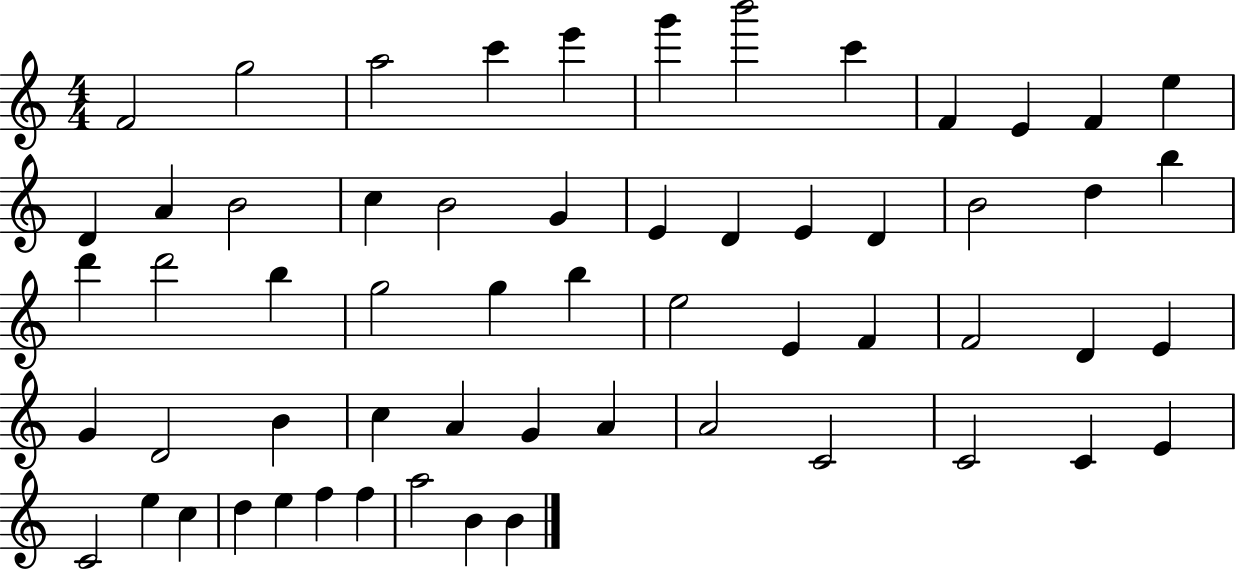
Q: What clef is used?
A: treble